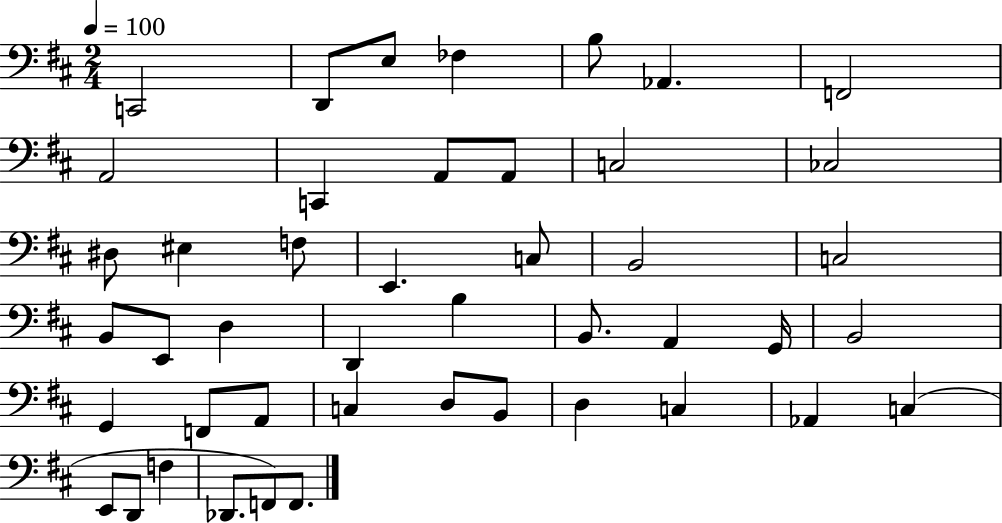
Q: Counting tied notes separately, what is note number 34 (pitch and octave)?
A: D3